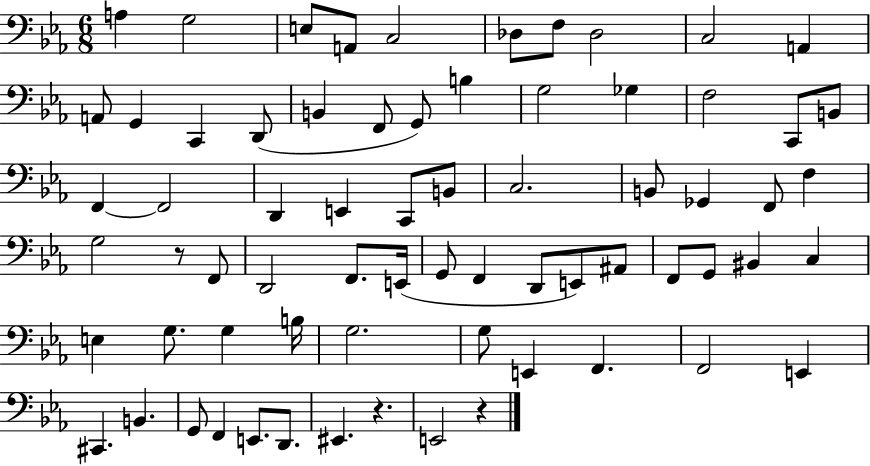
A3/q G3/h E3/e A2/e C3/h Db3/e F3/e Db3/h C3/h A2/q A2/e G2/q C2/q D2/e B2/q F2/e G2/e B3/q G3/h Gb3/q F3/h C2/e B2/e F2/q F2/h D2/q E2/q C2/e B2/e C3/h. B2/e Gb2/q F2/e F3/q G3/h R/e F2/e D2/h F2/e. E2/s G2/e F2/q D2/e E2/e A#2/e F2/e G2/e B#2/q C3/q E3/q G3/e. G3/q B3/s G3/h. G3/e E2/q F2/q. F2/h E2/q C#2/q. B2/q. G2/e F2/q E2/e. D2/e. E#2/q. R/q. E2/h R/q